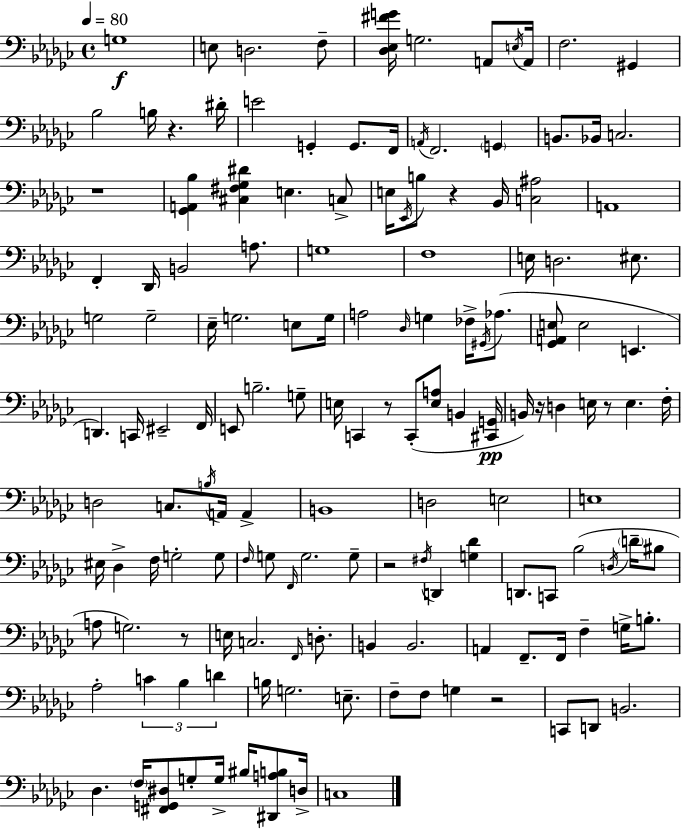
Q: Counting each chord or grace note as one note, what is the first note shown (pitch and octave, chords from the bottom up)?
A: G3